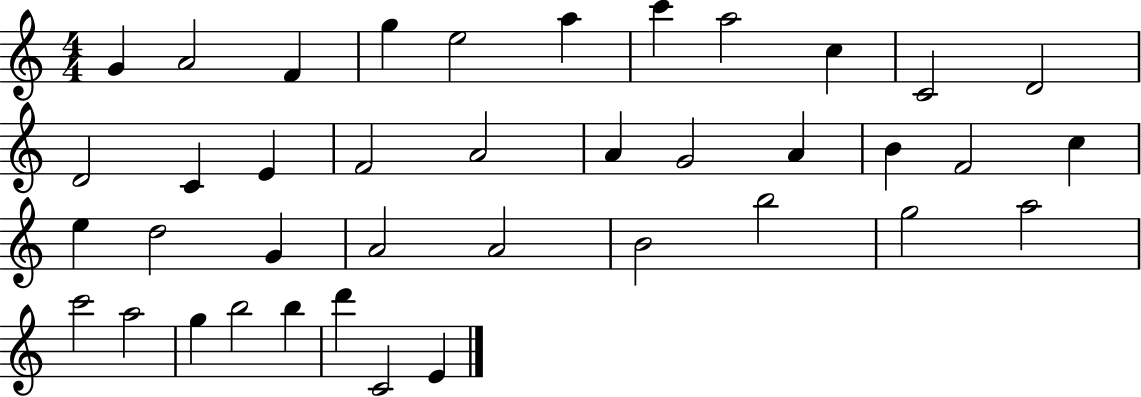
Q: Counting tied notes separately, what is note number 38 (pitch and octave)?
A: C4